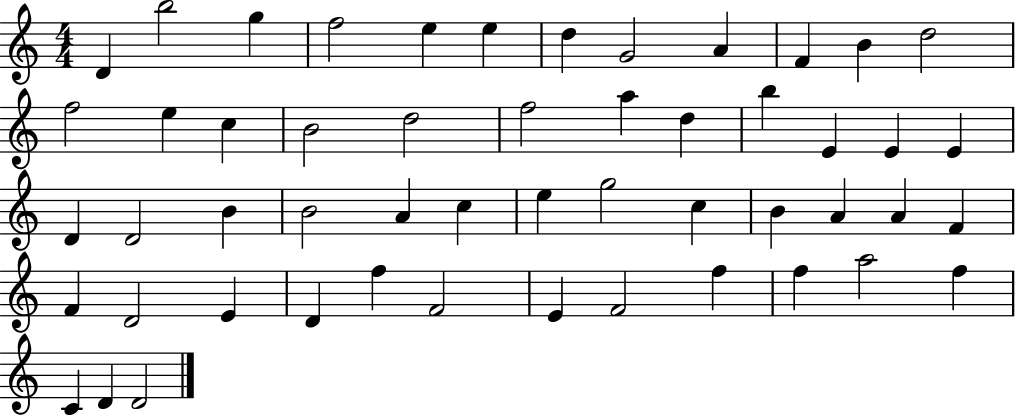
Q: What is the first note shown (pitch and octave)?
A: D4